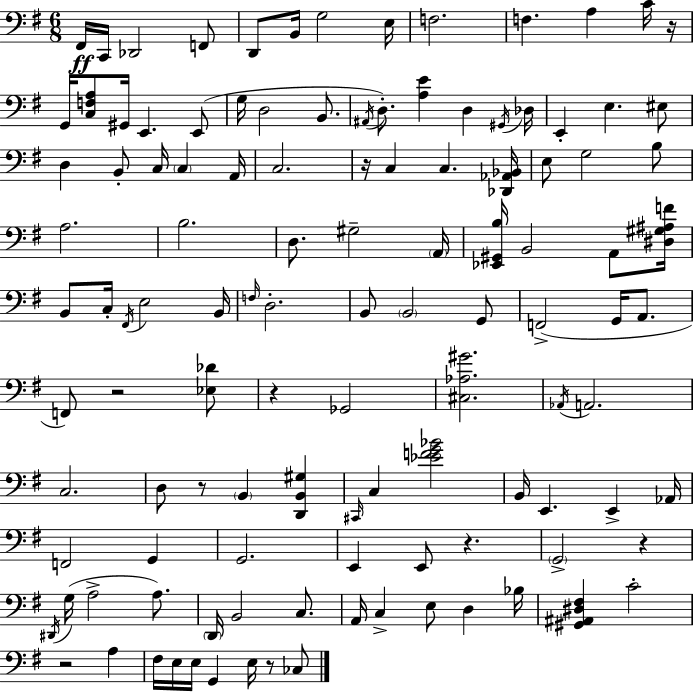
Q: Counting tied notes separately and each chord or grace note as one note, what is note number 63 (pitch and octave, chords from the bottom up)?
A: A2